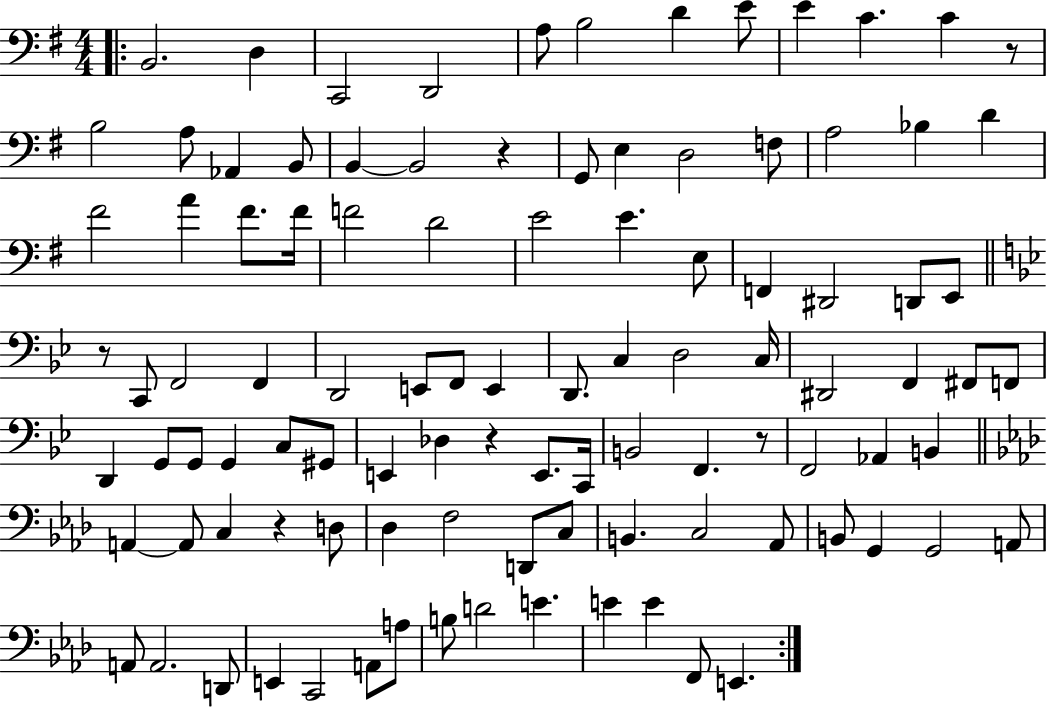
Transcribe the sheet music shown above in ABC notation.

X:1
T:
M:4/4
L:1/8
K:G clef=bass
|: B,,6 D,2 | C,,4 D,,4 | A, B,4 D2 E | E2 C3 C2 z |
B,4 A, _A,,2 B,, | B,,2- B,,4 z2 | G,, E,2 D,4 =F, | A,4 _B,2 D2 |
F4 A2 F3/2 F/2 | =F4 D4 | E4 E3 E, | =F,,2 ^D,,4 =D,, E,, ||
K:Gm clef=bass
z C,, F,,4 F,,2 | D,,4 =E,, F,, =E,,2 | D,,3/2 C,2 D,4 C,/2 | ^D,,4 F,,2 ^F,, =F,, |
D,,2 G,, G,, G,,2 C, ^G,, | =E,,2 _D,2 z2 =E,,3/2 C,,/2 | =B,,4 F,,3 z | F,,4 _A,,2 =B,,2 ||
K:Ab clef=bass
=A,,2- =A,, C,2 z2 =D, | D,2 F,4 =D,, C, | =B,,3 C,4 A,, | =B,, G,,2 G,,4 =A,, |
=A,, =A,,6 =D,, | =E,,2 C,,4 =A,, =A, | =B, =D4 =E3 | =E2 =E2 F,, =E,,3 :|